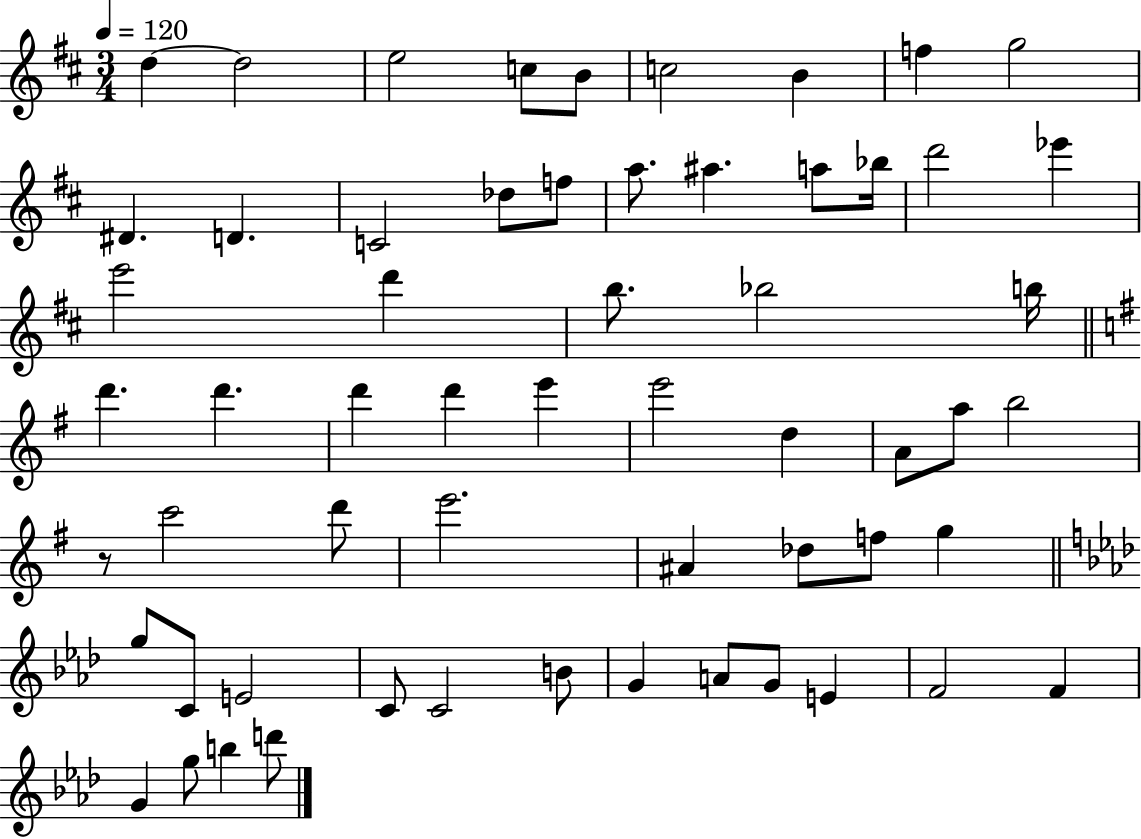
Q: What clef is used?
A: treble